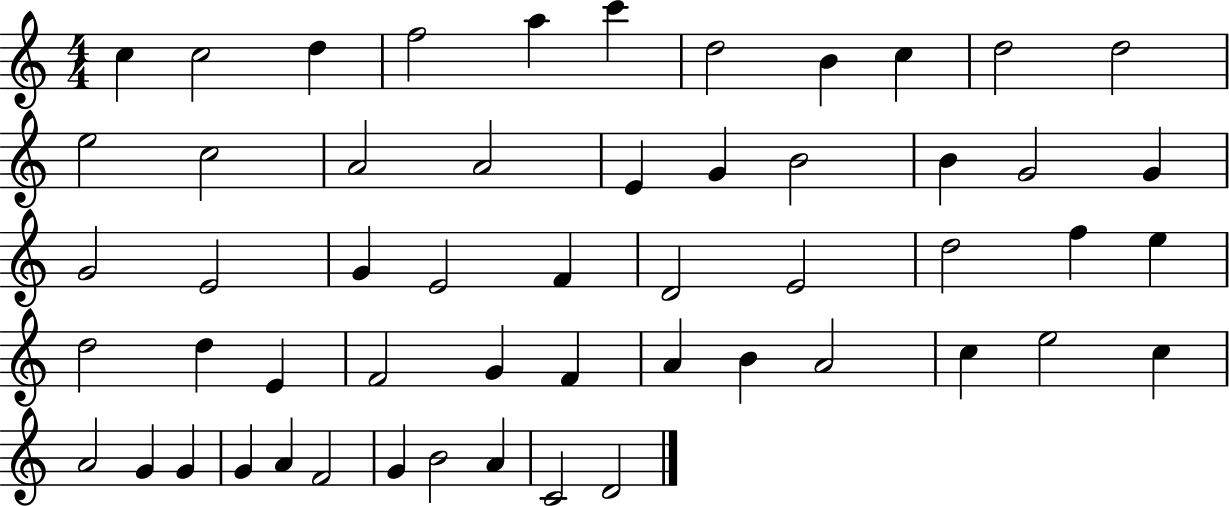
{
  \clef treble
  \numericTimeSignature
  \time 4/4
  \key c \major
  c''4 c''2 d''4 | f''2 a''4 c'''4 | d''2 b'4 c''4 | d''2 d''2 | \break e''2 c''2 | a'2 a'2 | e'4 g'4 b'2 | b'4 g'2 g'4 | \break g'2 e'2 | g'4 e'2 f'4 | d'2 e'2 | d''2 f''4 e''4 | \break d''2 d''4 e'4 | f'2 g'4 f'4 | a'4 b'4 a'2 | c''4 e''2 c''4 | \break a'2 g'4 g'4 | g'4 a'4 f'2 | g'4 b'2 a'4 | c'2 d'2 | \break \bar "|."
}